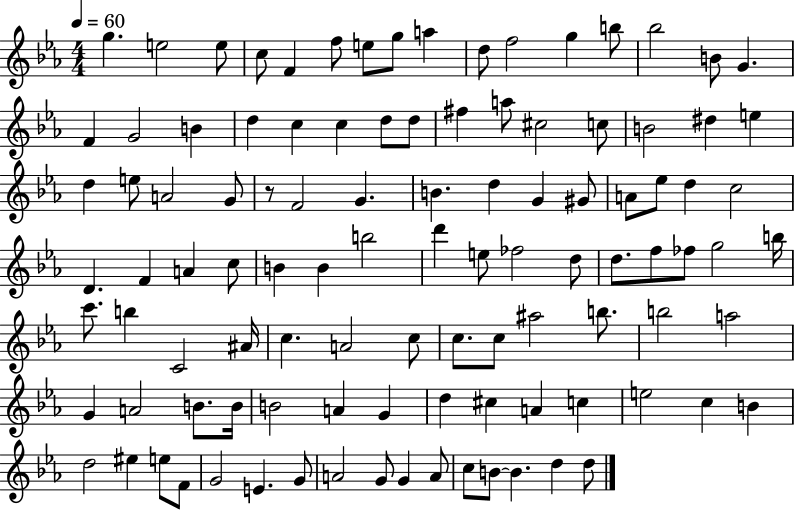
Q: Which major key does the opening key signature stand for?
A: Eb major